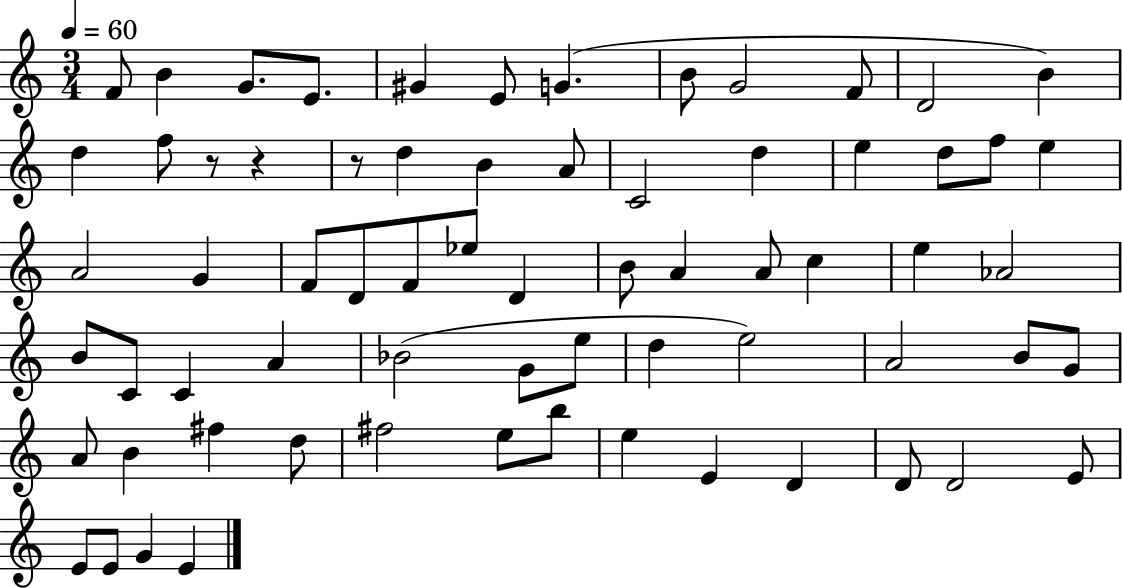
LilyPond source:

{
  \clef treble
  \numericTimeSignature
  \time 3/4
  \key c \major
  \tempo 4 = 60
  f'8 b'4 g'8. e'8. | gis'4 e'8 g'4.( | b'8 g'2 f'8 | d'2 b'4) | \break d''4 f''8 r8 r4 | r8 d''4 b'4 a'8 | c'2 d''4 | e''4 d''8 f''8 e''4 | \break a'2 g'4 | f'8 d'8 f'8 ees''8 d'4 | b'8 a'4 a'8 c''4 | e''4 aes'2 | \break b'8 c'8 c'4 a'4 | bes'2( g'8 e''8 | d''4 e''2) | a'2 b'8 g'8 | \break a'8 b'4 fis''4 d''8 | fis''2 e''8 b''8 | e''4 e'4 d'4 | d'8 d'2 e'8 | \break e'8 e'8 g'4 e'4 | \bar "|."
}